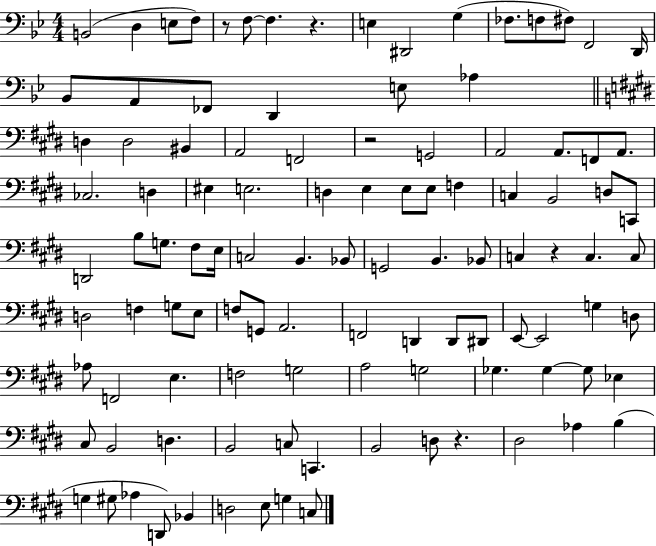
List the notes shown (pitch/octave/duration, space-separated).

B2/h D3/q E3/e F3/e R/e F3/e F3/q. R/q. E3/q D#2/h G3/q Fb3/e. F3/e F#3/e F2/h D2/s Bb2/e A2/e Fb2/e D2/q E3/e Ab3/q D3/q D3/h B#2/q A2/h F2/h R/h G2/h A2/h A2/e. F2/e A2/e. Cb3/h. D3/q E#3/q E3/h. D3/q E3/q E3/e E3/e F3/q C3/q B2/h D3/e C2/e D2/h B3/e G3/e. F#3/e E3/s C3/h B2/q. Bb2/e G2/h B2/q. Bb2/e C3/q R/q C3/q. C3/e D3/h F3/q G3/e E3/e F3/e G2/e A2/h. F2/h D2/q D2/e D#2/e E2/e E2/h G3/q D3/e Ab3/e F2/h E3/q. F3/h G3/h A3/h G3/h Gb3/q. Gb3/q Gb3/e Eb3/q C#3/e B2/h D3/q. B2/h C3/e C2/q. B2/h D3/e R/q. D#3/h Ab3/q B3/q G3/q G#3/e Ab3/q D2/e Bb2/q D3/h E3/e G3/q C3/e